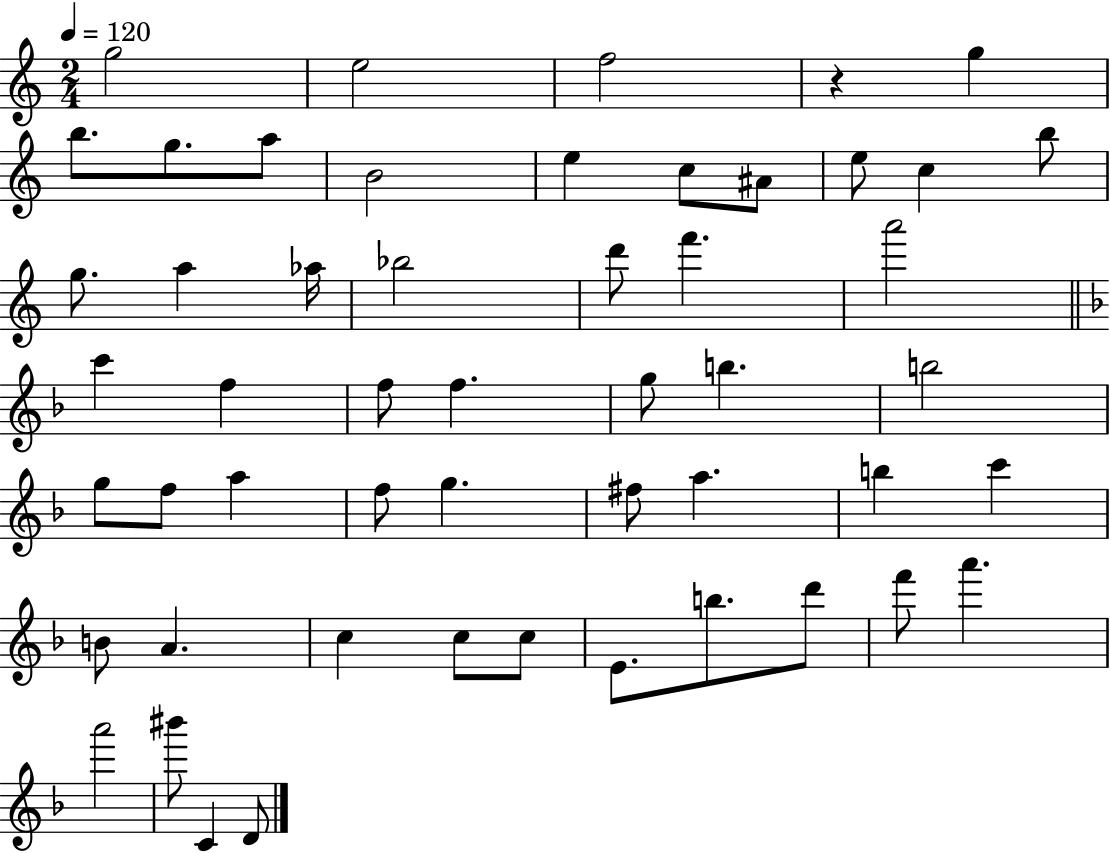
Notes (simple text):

G5/h E5/h F5/h R/q G5/q B5/e. G5/e. A5/e B4/h E5/q C5/e A#4/e E5/e C5/q B5/e G5/e. A5/q Ab5/s Bb5/h D6/e F6/q. A6/h C6/q F5/q F5/e F5/q. G5/e B5/q. B5/h G5/e F5/e A5/q F5/e G5/q. F#5/e A5/q. B5/q C6/q B4/e A4/q. C5/q C5/e C5/e E4/e. B5/e. D6/e F6/e A6/q. A6/h B#6/e C4/q D4/e